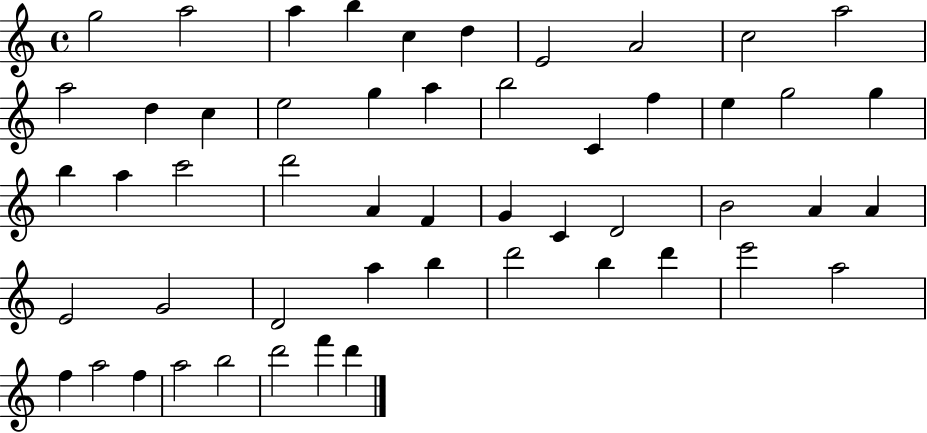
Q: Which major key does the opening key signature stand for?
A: C major